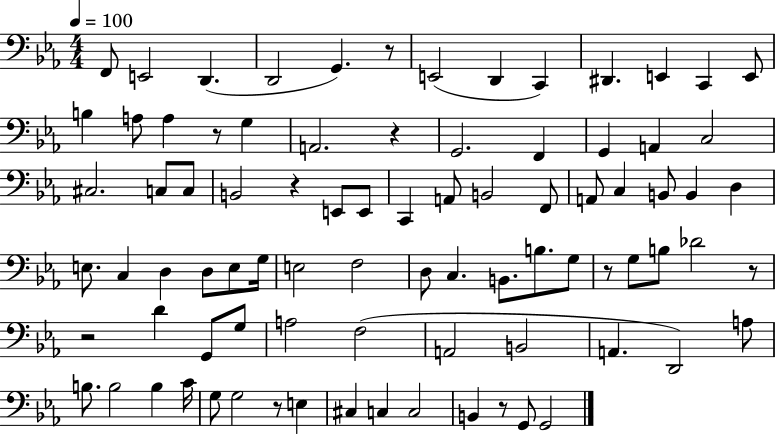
F2/e E2/h D2/q. D2/h G2/q. R/e E2/h D2/q C2/q D#2/q. E2/q C2/q E2/e B3/q A3/e A3/q R/e G3/q A2/h. R/q G2/h. F2/q G2/q A2/q C3/h C#3/h. C3/e C3/e B2/h R/q E2/e E2/e C2/q A2/e B2/h F2/e A2/e C3/q B2/e B2/q D3/q E3/e. C3/q D3/q D3/e E3/e G3/s E3/h F3/h D3/e C3/q. B2/e. B3/e. G3/e R/e G3/e B3/e Db4/h R/e R/h D4/q G2/e G3/e A3/h F3/h A2/h B2/h A2/q. D2/h A3/e B3/e. B3/h B3/q C4/s G3/e G3/h R/e E3/q C#3/q C3/q C3/h B2/q R/e G2/e G2/h